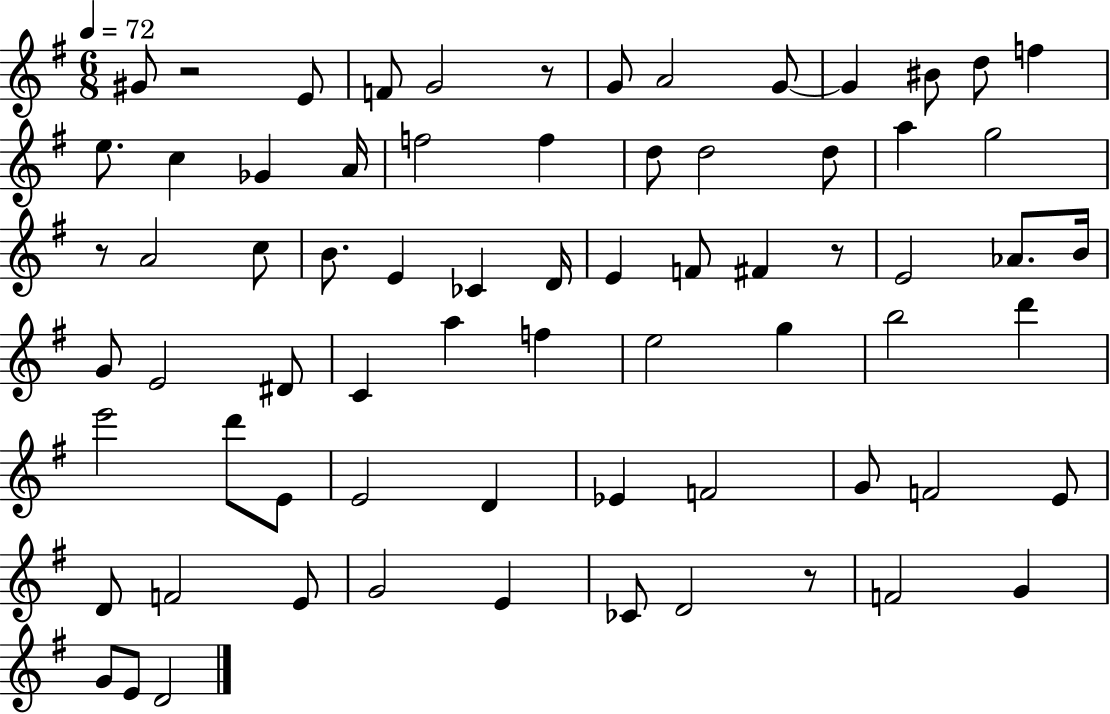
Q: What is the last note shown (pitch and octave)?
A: D4